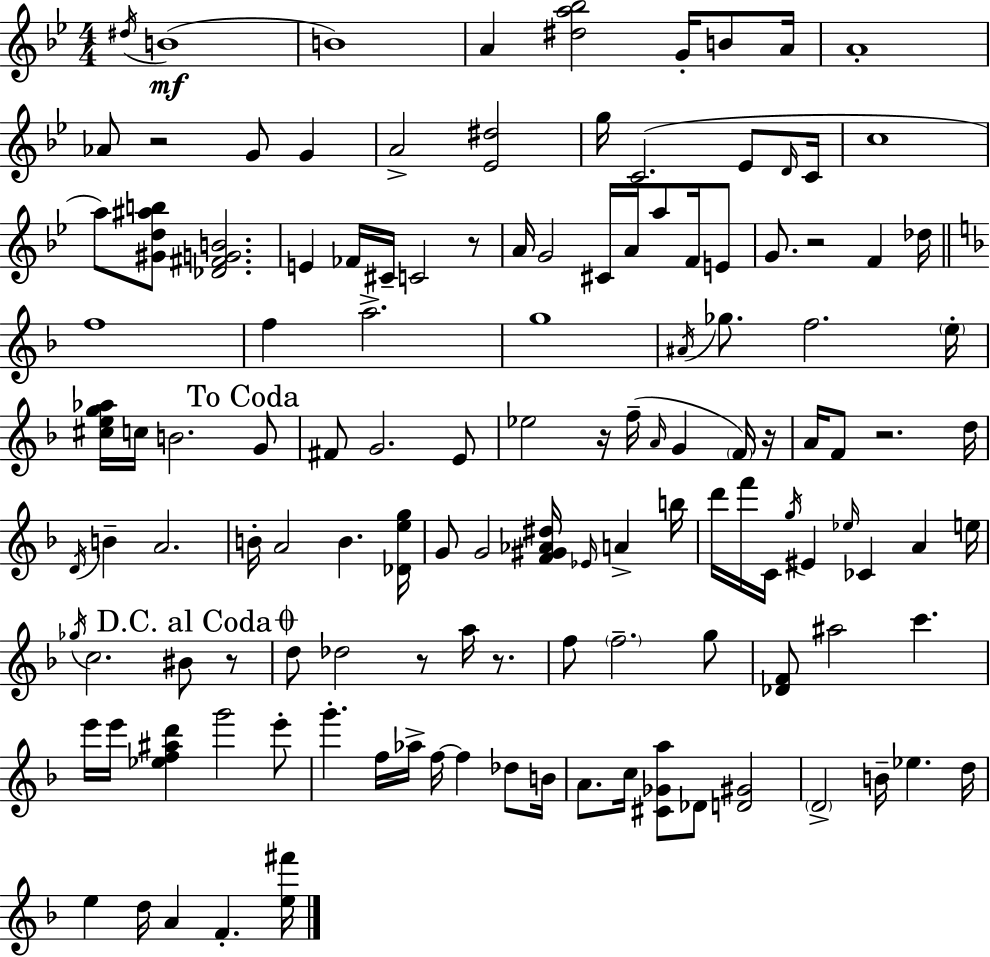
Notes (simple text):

{D#5/s} B4/w B4/w A4/q [D#5,A5,Bb5]/h G4/s B4/e A4/s A4/w Ab4/e R/h G4/e G4/q A4/h [Eb4,D#5]/h G5/s C4/h. Eb4/e {D4/s} C4/s C5/w A5/e [G#4,D5,A#5,B5]/e [Db4,F#4,G4,B4]/h. E4/q Fb4/s C#4/s C4/h R/e A4/s G4/h C#4/s A4/s A5/e F4/s E4/e G4/e. R/h F4/q Db5/s F5/w F5/q A5/h. G5/w {A#4/s} Gb5/e. F5/h. E5/s [C#5,E5,G5,Ab5]/s C5/s B4/h. G4/e F#4/e G4/h. E4/e Eb5/h R/s F5/s {A4/s} G4/q F4/s R/s A4/s F4/e R/h. D5/s {D4/s} B4/q A4/h. B4/s A4/h B4/q. [Db4,E5,G5]/s G4/e G4/h [F4,G#4,Ab4,D#5]/s {Eb4/s} A4/q B5/s D6/s F6/s C4/s {G5/s} E#4/q {Eb5/s} Cb4/q A4/q E5/s {Gb5/s} C5/h. B#4/e R/e D5/e Db5/h R/e A5/s R/e. F5/e F5/h. G5/e [Db4,F4]/e A#5/h C6/q. E6/s E6/s [Eb5,F5,A#5,D6]/q G6/h E6/e G6/q. F5/s Ab5/s F5/s F5/q Db5/e B4/s A4/e. C5/s [C#4,Gb4,A5]/e Db4/e [D4,G#4]/h D4/h B4/s Eb5/q. D5/s E5/q D5/s A4/q F4/q. [E5,F#6]/s